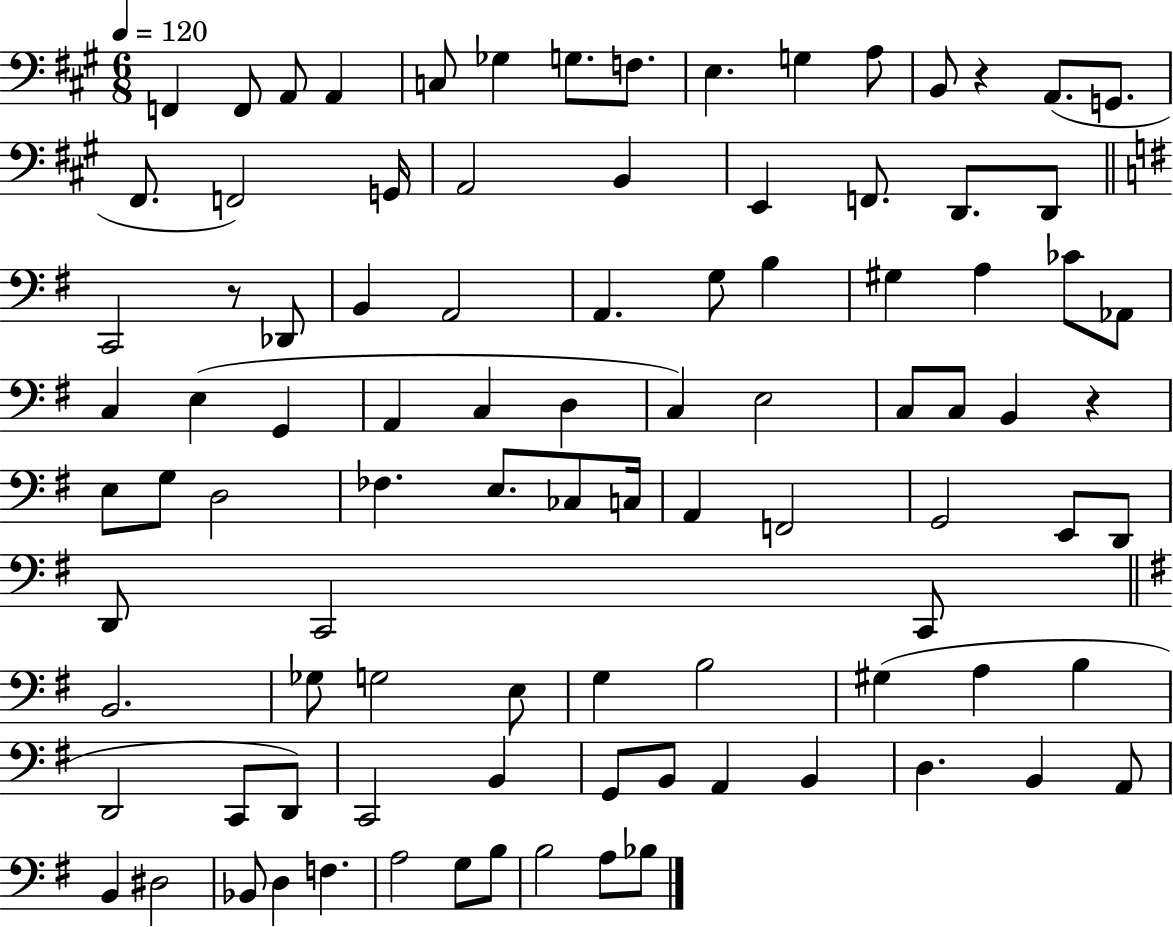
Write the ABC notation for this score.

X:1
T:
M:6/8
L:1/8
Q:1/4=120
K:A clef=bass
=F,,2 =F,, A,, A,,2 | =C, _G,2 =G,3/2 =F,3/2 | E,3 =G,2 A, | B,, z2 (A,,3/2 =G,,3/2 |
F,,3/2 =F,,4) =G,,/2 | A,,4 B,,2 | E,,2 =F,,3/2 D,,3/2 D,, ||
K:G clef=bass
C,,4 z _D,, | B,,2 A,,4 | A,,3 G, B,2 | ^G,2 A,2 _C _A,, |
C,2 (E,2 G,,2 | A,,2 C,2 D,2 | C,2) E,4 | C, C, B,,2 z2 |
E, G, D,4 | _F,3 E,3/2 _C, =C,/2 | A,,2 =F,,4 | G,,4 E,, D,, |
D,, C,,4 C,, ||
K:Em clef=bass
B,,6 | _G, =G,4 E, | G,2 B,4 | (^G,2 A,2 B,2 |
D,,4 C,, D,,) | C,,4 B,,2 | G,, B,, A,,2 B,,2 | D,3 B,,2 A,, |
B,,2 ^D,4 | _B,, D,2 =F,3 | A,4 G, B, | B,4 A, _B, |]